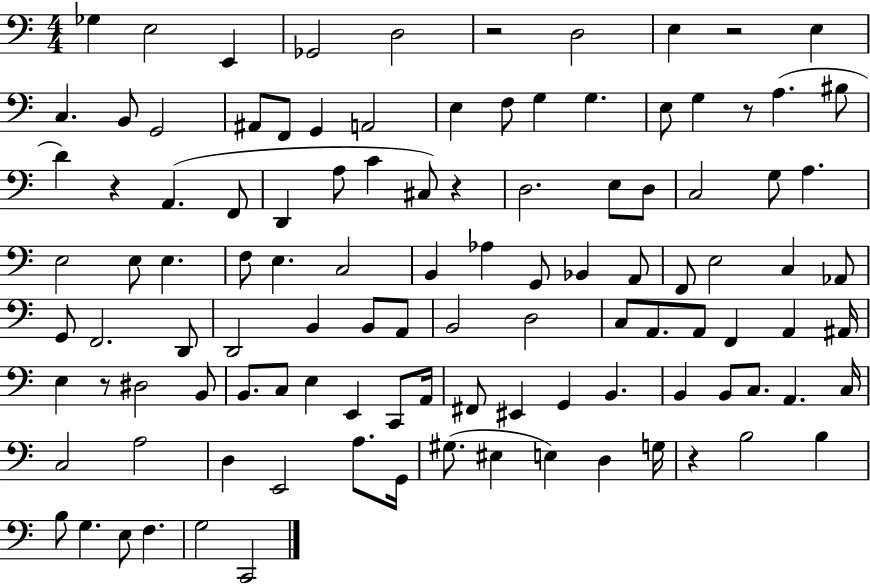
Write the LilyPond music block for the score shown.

{
  \clef bass
  \numericTimeSignature
  \time 4/4
  \key c \major
  ges4 e2 e,4 | ges,2 d2 | r2 d2 | e4 r2 e4 | \break c4. b,8 g,2 | ais,8 f,8 g,4 a,2 | e4 f8 g4 g4. | e8 g4 r8 a4.( bis8 | \break d'4) r4 a,4.( f,8 | d,4 a8 c'4 cis8) r4 | d2. e8 d8 | c2 g8 a4. | \break e2 e8 e4. | f8 e4. c2 | b,4 aes4 g,8 bes,4 a,8 | f,8 e2 c4 aes,8 | \break g,8 f,2. d,8 | d,2 b,4 b,8 a,8 | b,2 d2 | c8 a,8. a,8 f,4 a,4 ais,16 | \break e4 r8 dis2 b,8 | b,8. c8 e4 e,4 c,8 a,16 | fis,8 eis,4 g,4 b,4. | b,4 b,8 c8. a,4. c16 | \break c2 a2 | d4 e,2 a8. g,16 | gis8.( eis4 e4) d4 g16 | r4 b2 b4 | \break b8 g4. e8 f4. | g2 c,2 | \bar "|."
}